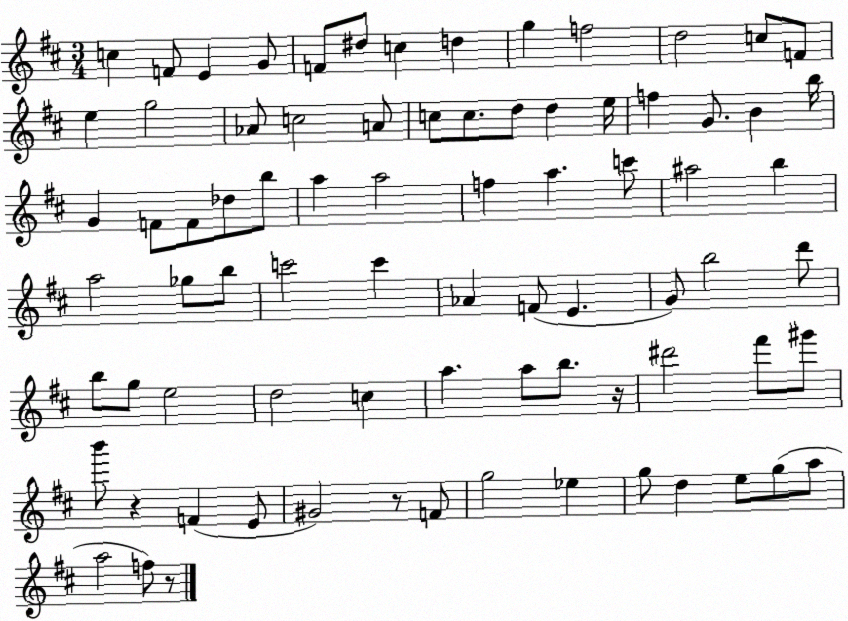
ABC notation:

X:1
T:
M:3/4
L:1/8
K:D
=c2 =F E2 G | =F ^d =c2 =d2 | g2 =f4 | d4 =c =F |
e2 g4 | _A =c4 =A | =c =c3/2 d d2 e/2 | =f2 G3/2 B2 b/2 |
G2 =F =F _d b | a2 a4 | =f2 a3 =c' | ^a4 b2 |
a4 _g b | =c'4 =c'2 | _A2 (=F E3 | G) b4 d' |
b g e4 | d4 =c2 | a3 a b3/2 z/2 | ^d'4 f' ^g' |
b' z2 (=F2 E | ^G4) z =F | g4 _e2 | g d2 e (g a |
a4 =f) z |]